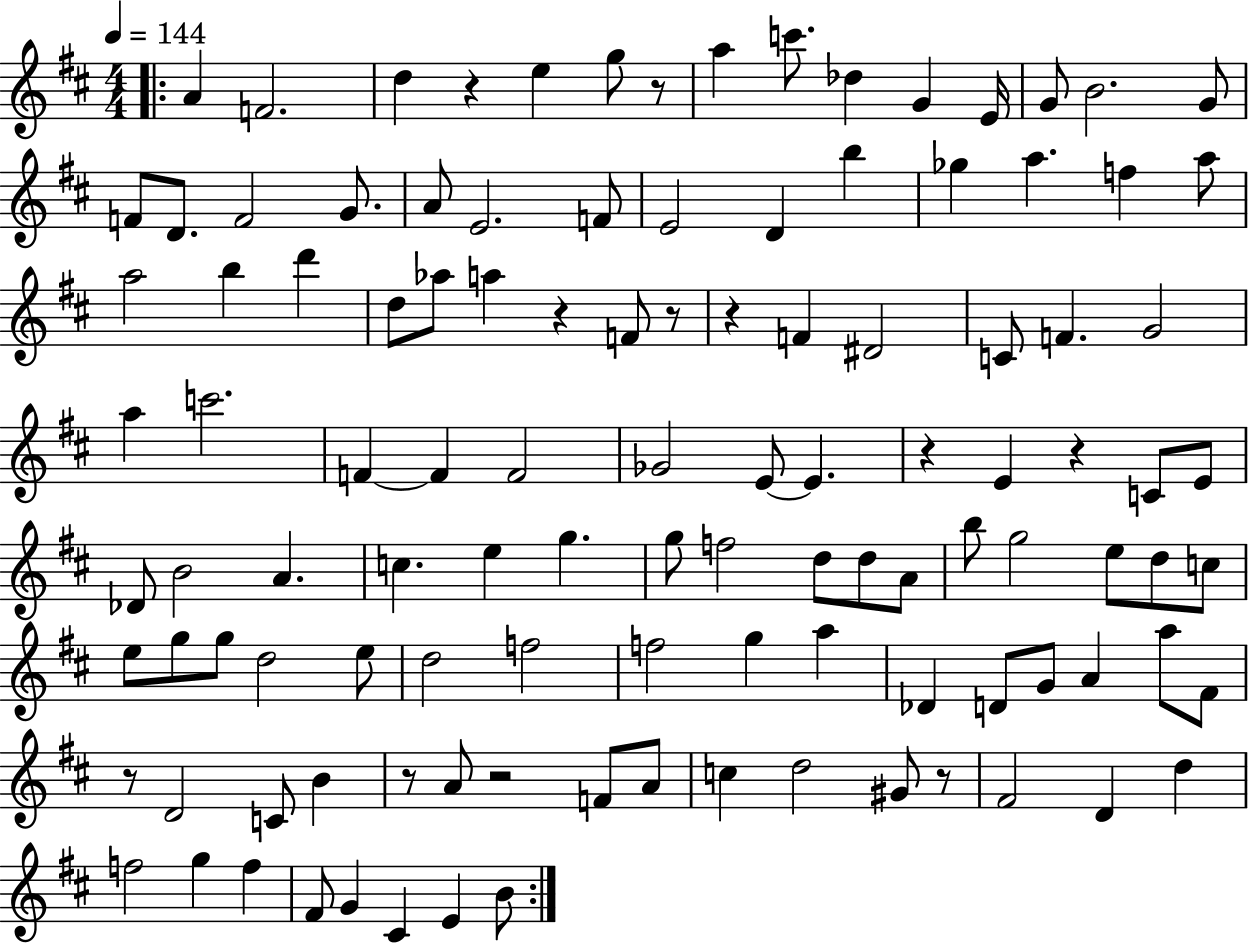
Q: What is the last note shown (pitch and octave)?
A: B4